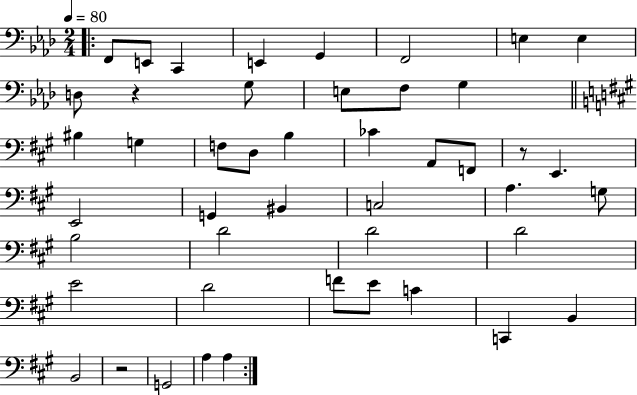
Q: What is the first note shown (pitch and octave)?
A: F2